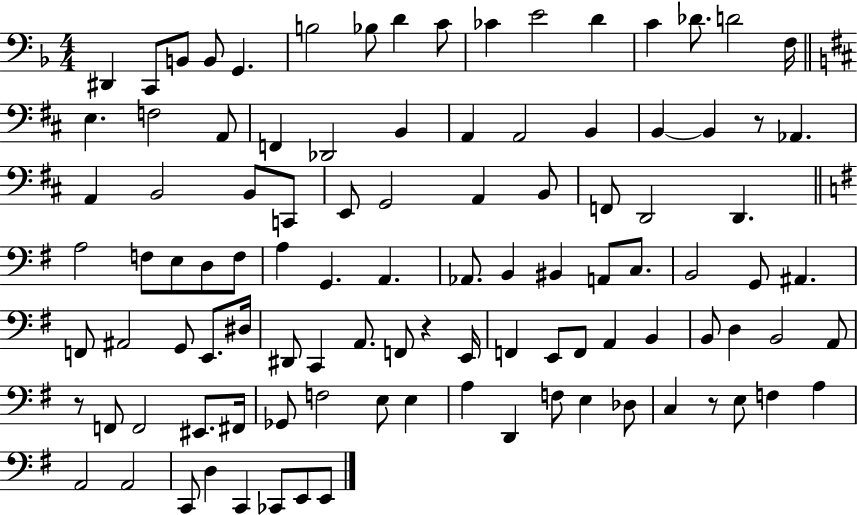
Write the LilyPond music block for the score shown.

{
  \clef bass
  \numericTimeSignature
  \time 4/4
  \key f \major
  dis,4 c,8 b,8 b,8 g,4. | b2 bes8 d'4 c'8 | ces'4 e'2 d'4 | c'4 des'8. d'2 f16 | \break \bar "||" \break \key d \major e4. f2 a,8 | f,4 des,2 b,4 | a,4 a,2 b,4 | b,4~ b,4 r8 aes,4. | \break a,4 b,2 b,8 c,8 | e,8 g,2 a,4 b,8 | f,8 d,2 d,4. | \bar "||" \break \key e \minor a2 f8 e8 d8 f8 | a4 g,4. a,4. | aes,8. b,4 bis,4 a,8 c8. | b,2 g,8 ais,4. | \break f,8 ais,2 g,8 e,8. dis16 | dis,8 c,4 a,8. f,8 r4 e,16 | f,4 e,8 f,8 a,4 b,4 | b,8 d4 b,2 a,8 | \break r8 f,8 f,2 eis,8. fis,16 | ges,8 f2 e8 e4 | a4 d,4 f8 e4 des8 | c4 r8 e8 f4 a4 | \break a,2 a,2 | c,8 d4 c,4 ces,8 e,8 e,8 | \bar "|."
}